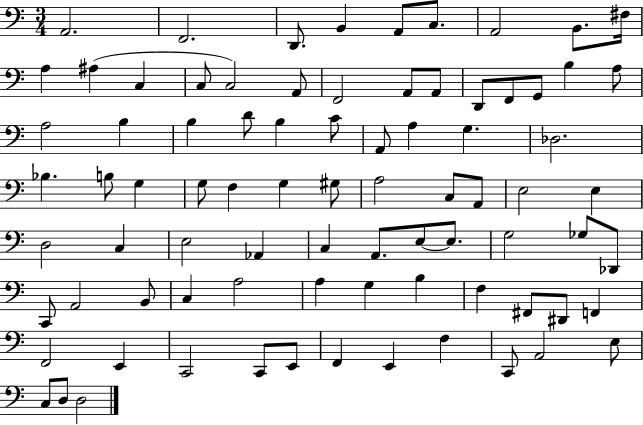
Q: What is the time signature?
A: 3/4